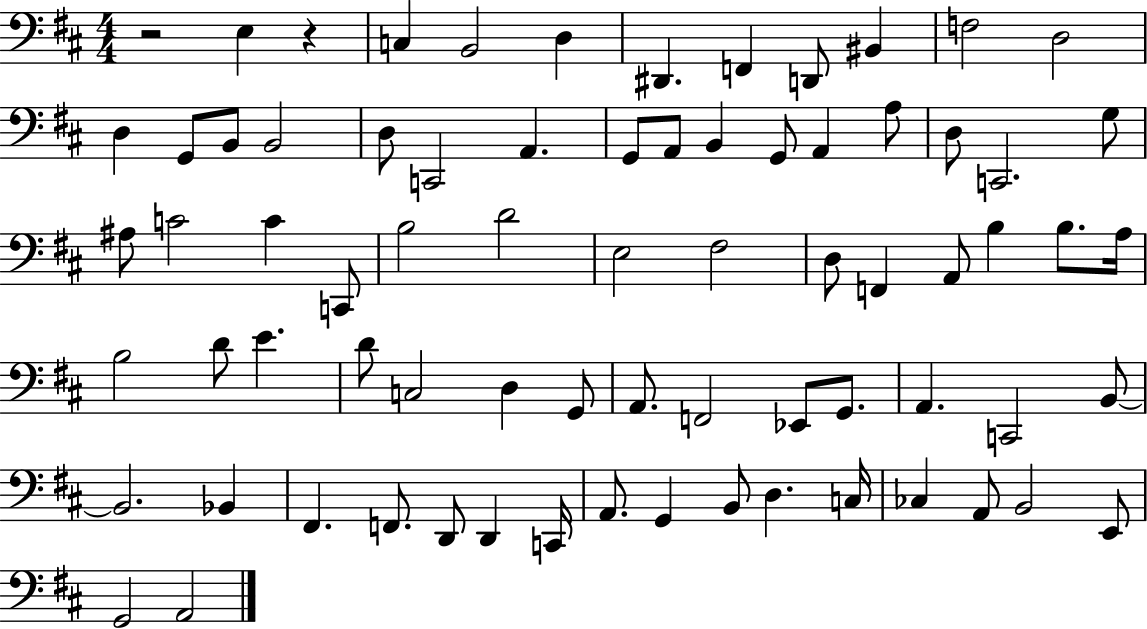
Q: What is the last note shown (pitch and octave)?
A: A2